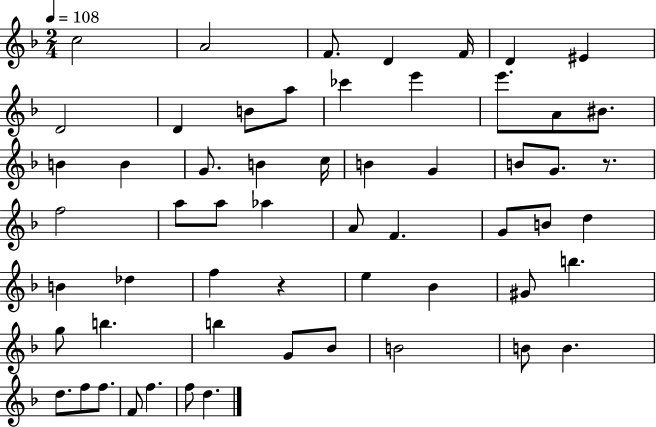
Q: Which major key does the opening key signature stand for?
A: F major